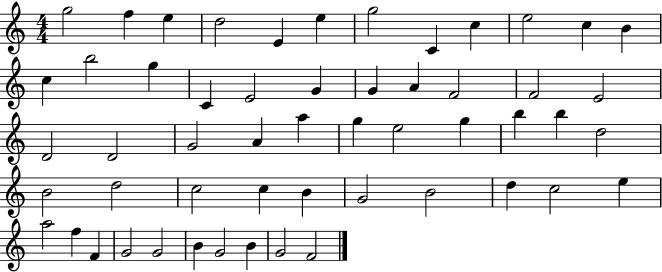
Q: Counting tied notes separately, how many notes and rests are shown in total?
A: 54